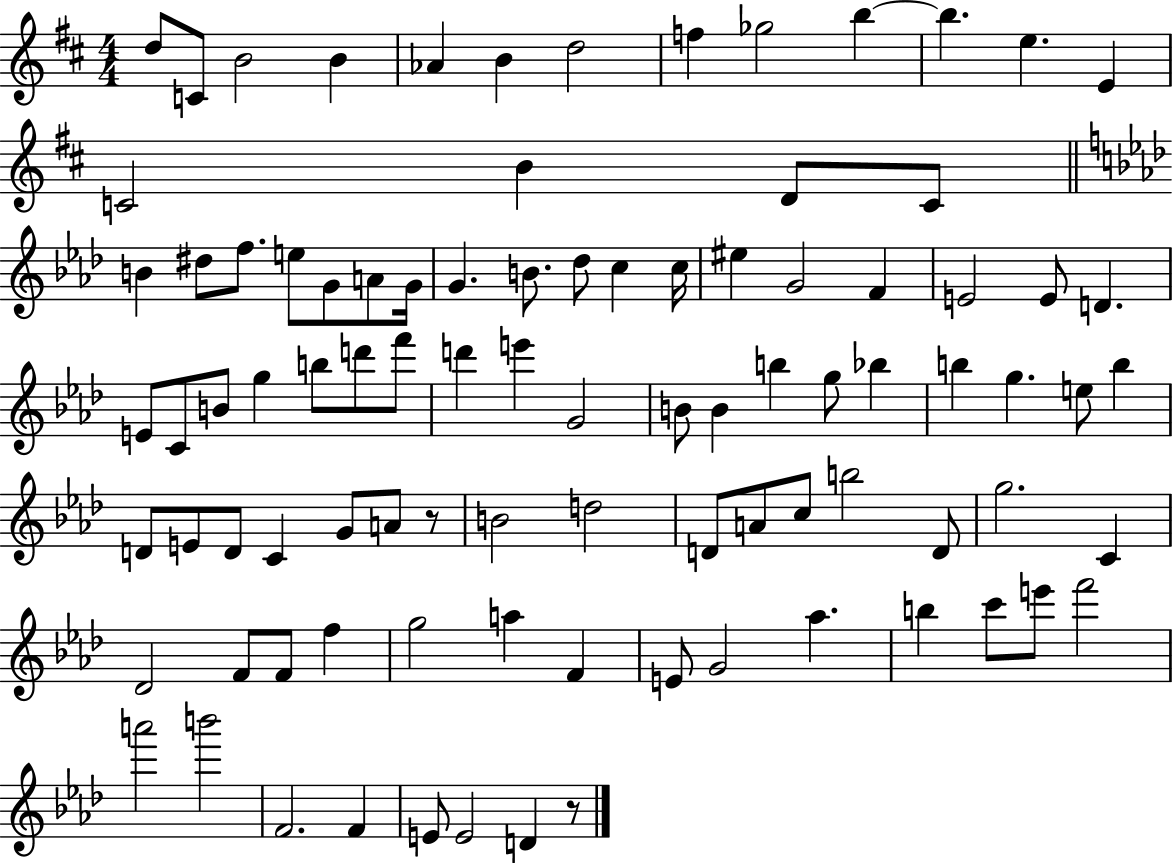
D5/e C4/e B4/h B4/q Ab4/q B4/q D5/h F5/q Gb5/h B5/q B5/q. E5/q. E4/q C4/h B4/q D4/e C4/e B4/q D#5/e F5/e. E5/e G4/e A4/e G4/s G4/q. B4/e. Db5/e C5/q C5/s E#5/q G4/h F4/q E4/h E4/e D4/q. E4/e C4/e B4/e G5/q B5/e D6/e F6/e D6/q E6/q G4/h B4/e B4/q B5/q G5/e Bb5/q B5/q G5/q. E5/e B5/q D4/e E4/e D4/e C4/q G4/e A4/e R/e B4/h D5/h D4/e A4/e C5/e B5/h D4/e G5/h. C4/q Db4/h F4/e F4/e F5/q G5/h A5/q F4/q E4/e G4/h Ab5/q. B5/q C6/e E6/e F6/h A6/h B6/h F4/h. F4/q E4/e E4/h D4/q R/e